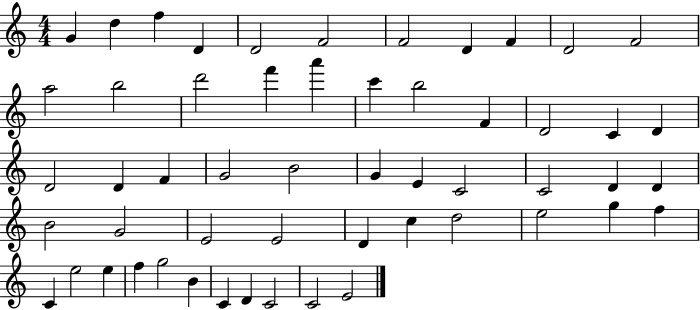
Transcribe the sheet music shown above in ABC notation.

X:1
T:
M:4/4
L:1/8
K:C
G2 d2 f2 D2 | D4 F4 | F4 D2 F2 | D4 F4 |
a4 b4 | d'4 f'2 a'2 | c'2 b4 F2 | D4 C2 D2 |
D4 D2 F2 | G4 B4 | G2 E2 C4 | C4 D2 D2 |
B4 G4 | E4 E4 | D2 c2 d4 | e4 g2 f2 |
C2 e4 e2 | f2 g4 B2 | C2 D2 C4 | C4 E4 |]